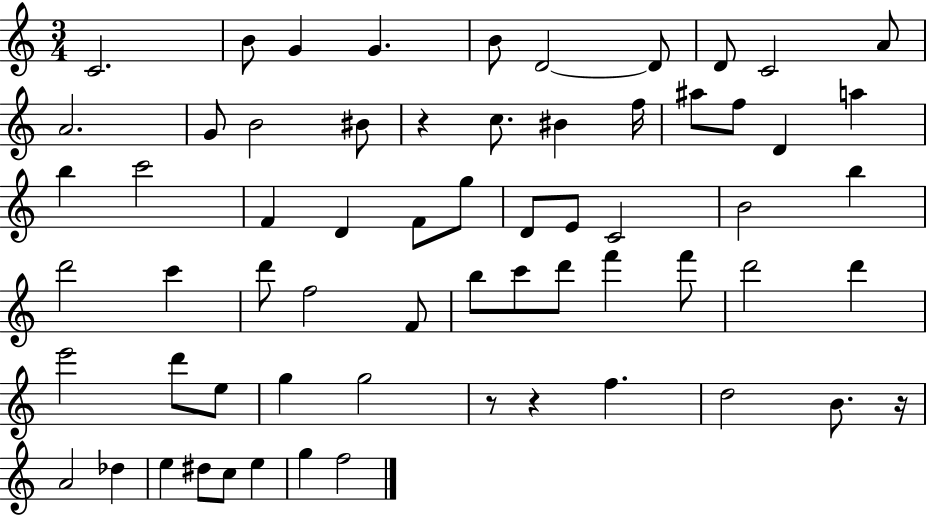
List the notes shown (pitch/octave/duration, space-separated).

C4/h. B4/e G4/q G4/q. B4/e D4/h D4/e D4/e C4/h A4/e A4/h. G4/e B4/h B#4/e R/q C5/e. B#4/q F5/s A#5/e F5/e D4/q A5/q B5/q C6/h F4/q D4/q F4/e G5/e D4/e E4/e C4/h B4/h B5/q D6/h C6/q D6/e F5/h F4/e B5/e C6/e D6/e F6/q F6/e D6/h D6/q E6/h D6/e E5/e G5/q G5/h R/e R/q F5/q. D5/h B4/e. R/s A4/h Db5/q E5/q D#5/e C5/e E5/q G5/q F5/h